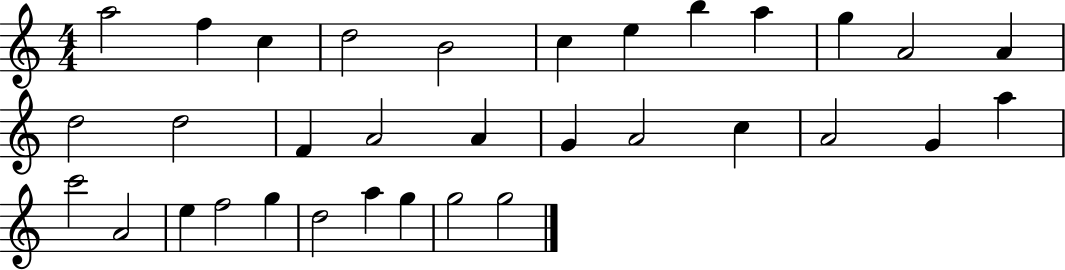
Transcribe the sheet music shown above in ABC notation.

X:1
T:
M:4/4
L:1/8
K:C
a4 f2 c2 | d4 B4 | c2 e2 b2 a2 | g2 A4 A2 |
d4 d4 | F2 A4 A2 | G2 A4 c2 | A4 G2 a2 |
c'4 A4 | e2 f4 g2 | d4 a2 g2 | g4 g4 |]